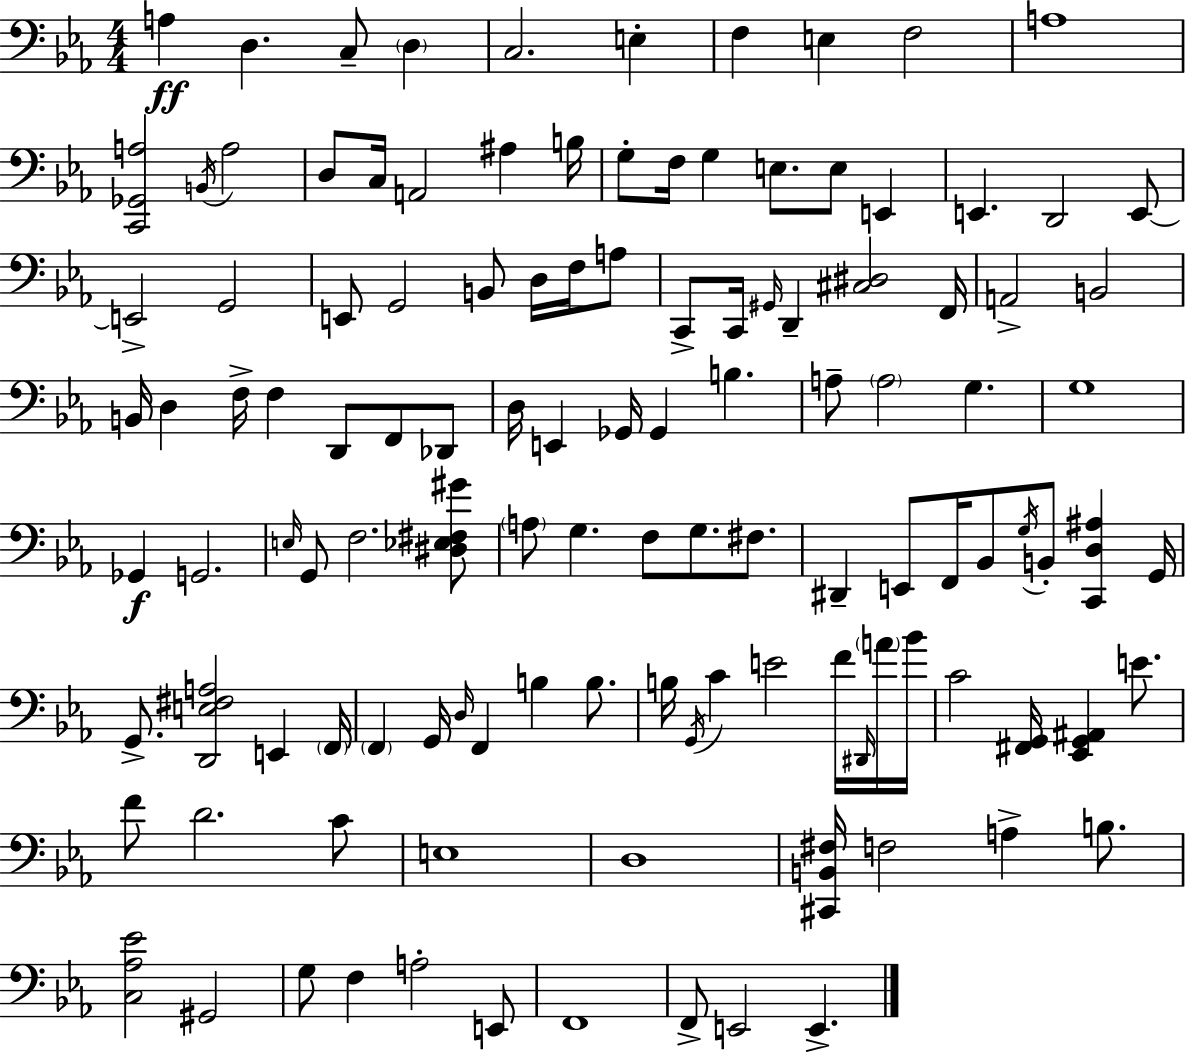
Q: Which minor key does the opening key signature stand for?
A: C minor